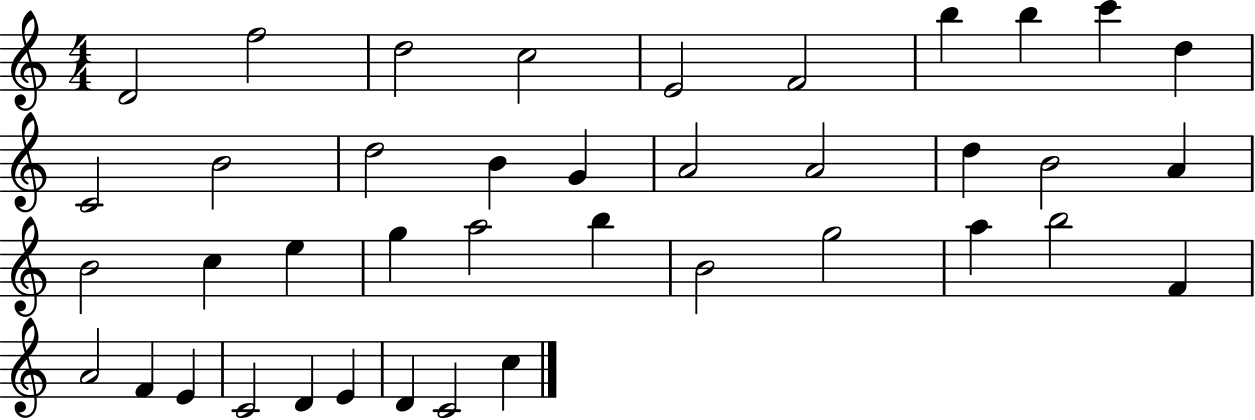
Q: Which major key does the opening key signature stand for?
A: C major